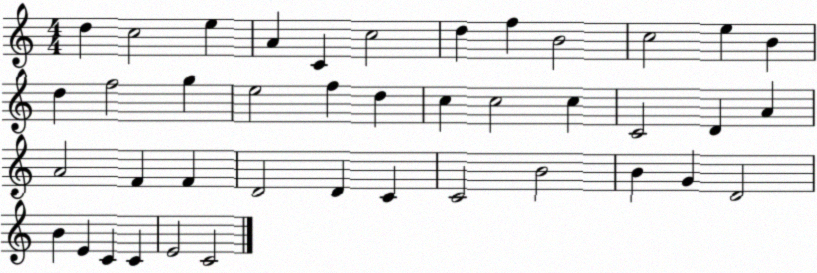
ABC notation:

X:1
T:
M:4/4
L:1/8
K:C
d2 c4 e2 | A2 C2 c4 | d2 f2 B4 | c4 e2 B2 |
d2 f4 g2 | e4 f2 d2 | c2 c4 c2 | C4 D2 A2 |
A4 F2 F2 | D4 D2 C2 | C4 B4 | B2 G2 D4 |
B2 E2 C2 C2 | E4 C4 |]